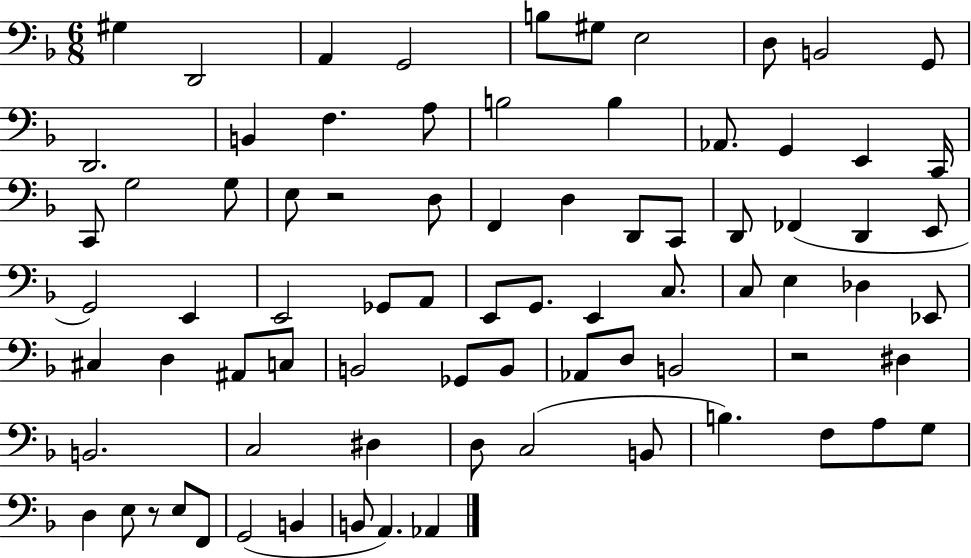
X:1
T:
M:6/8
L:1/8
K:F clef=bass
^G,2 D,,4 | A,,2 G,,4 | =B, ^G, E,4 | D, =B,,4 G,, |
D,,6 | =B,,2 F,3 A, | =B,4 =B,2 | _A,,3/2 G,,2 E,,2 C,,/2 |
C,, G,4 G, | E, z4 D, | F,,2 D,2 D,, C,, | D,, (_F,,2 D,,2 E,, |
G,,4) E,,2 | E,,4 _G,, A,, | E,, G,,3/2 E,,2 C,3/2 | C, E,2 _D,2 _E,, |
^C,2 D,2 ^A,, =C, | =B,,4 _G,, =B,, | _A,, D, =B,,4 | z4 ^D,2 |
=B,,6 | C,4 ^D,2 | D, (C,4 =B,, | =B,3) F, A, G, |
D,2 E, z E, F,, | (G,,4 =B,,2 | =B,, A,,3) _A,,2 |]